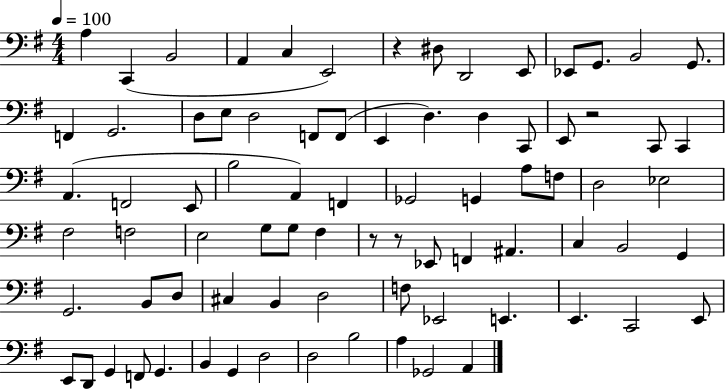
{
  \clef bass
  \numericTimeSignature
  \time 4/4
  \key g \major
  \tempo 4 = 100
  a4 c,4( b,2 | a,4 c4 e,2) | r4 dis8 d,2 e,8 | ees,8 g,8. b,2 g,8. | \break f,4 g,2. | d8 e8 d2 f,8 f,8( | e,4 d4.) d4 c,8 | e,8 r2 c,8 c,4 | \break a,4.( f,2 e,8 | b2 a,4) f,4 | ges,2 g,4 a8 f8 | d2 ees2 | \break fis2 f2 | e2 g8 g8 fis4 | r8 r8 ees,8 f,4 ais,4. | c4 b,2 g,4 | \break g,2. b,8 d8 | cis4 b,4 d2 | f8 ees,2 e,4. | e,4. c,2 e,8 | \break e,8 d,8 g,4 f,8 g,4. | b,4 g,4 d2 | d2 b2 | a4 ges,2 a,4 | \break \bar "|."
}